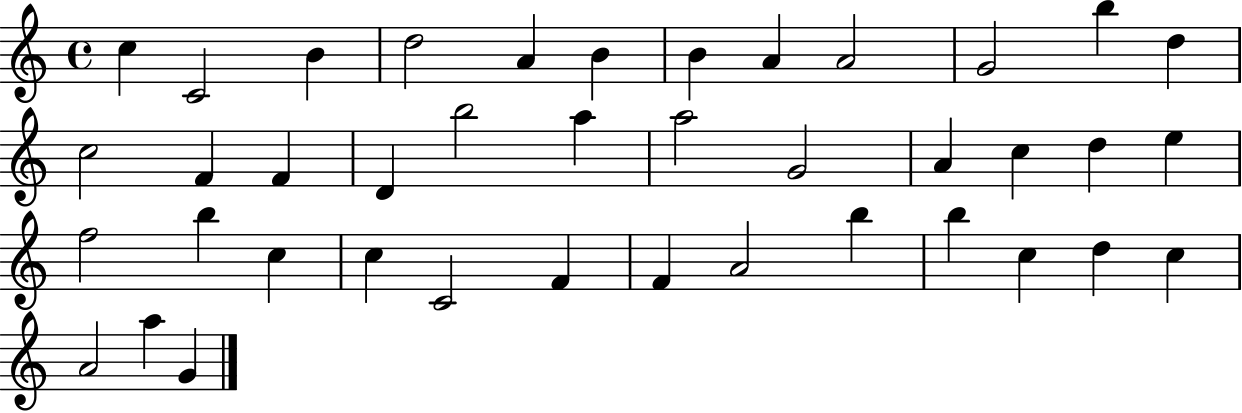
{
  \clef treble
  \time 4/4
  \defaultTimeSignature
  \key c \major
  c''4 c'2 b'4 | d''2 a'4 b'4 | b'4 a'4 a'2 | g'2 b''4 d''4 | \break c''2 f'4 f'4 | d'4 b''2 a''4 | a''2 g'2 | a'4 c''4 d''4 e''4 | \break f''2 b''4 c''4 | c''4 c'2 f'4 | f'4 a'2 b''4 | b''4 c''4 d''4 c''4 | \break a'2 a''4 g'4 | \bar "|."
}